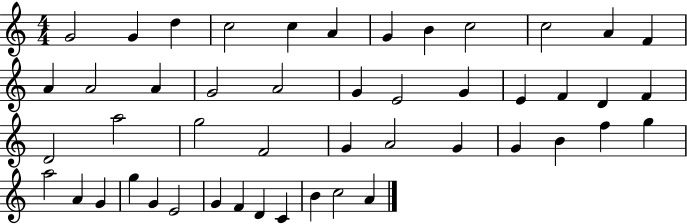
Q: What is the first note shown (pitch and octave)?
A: G4